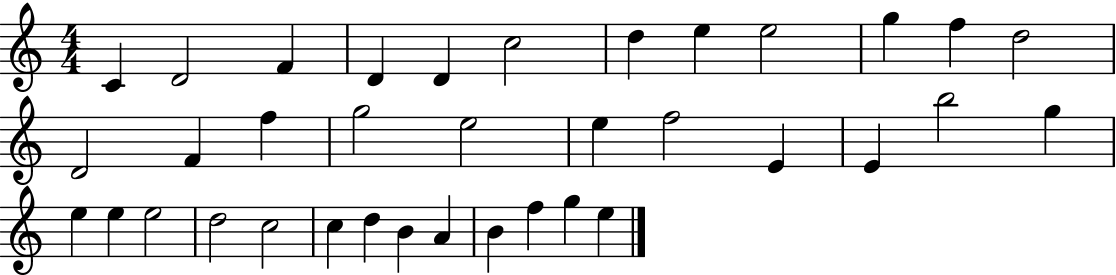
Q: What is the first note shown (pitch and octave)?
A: C4